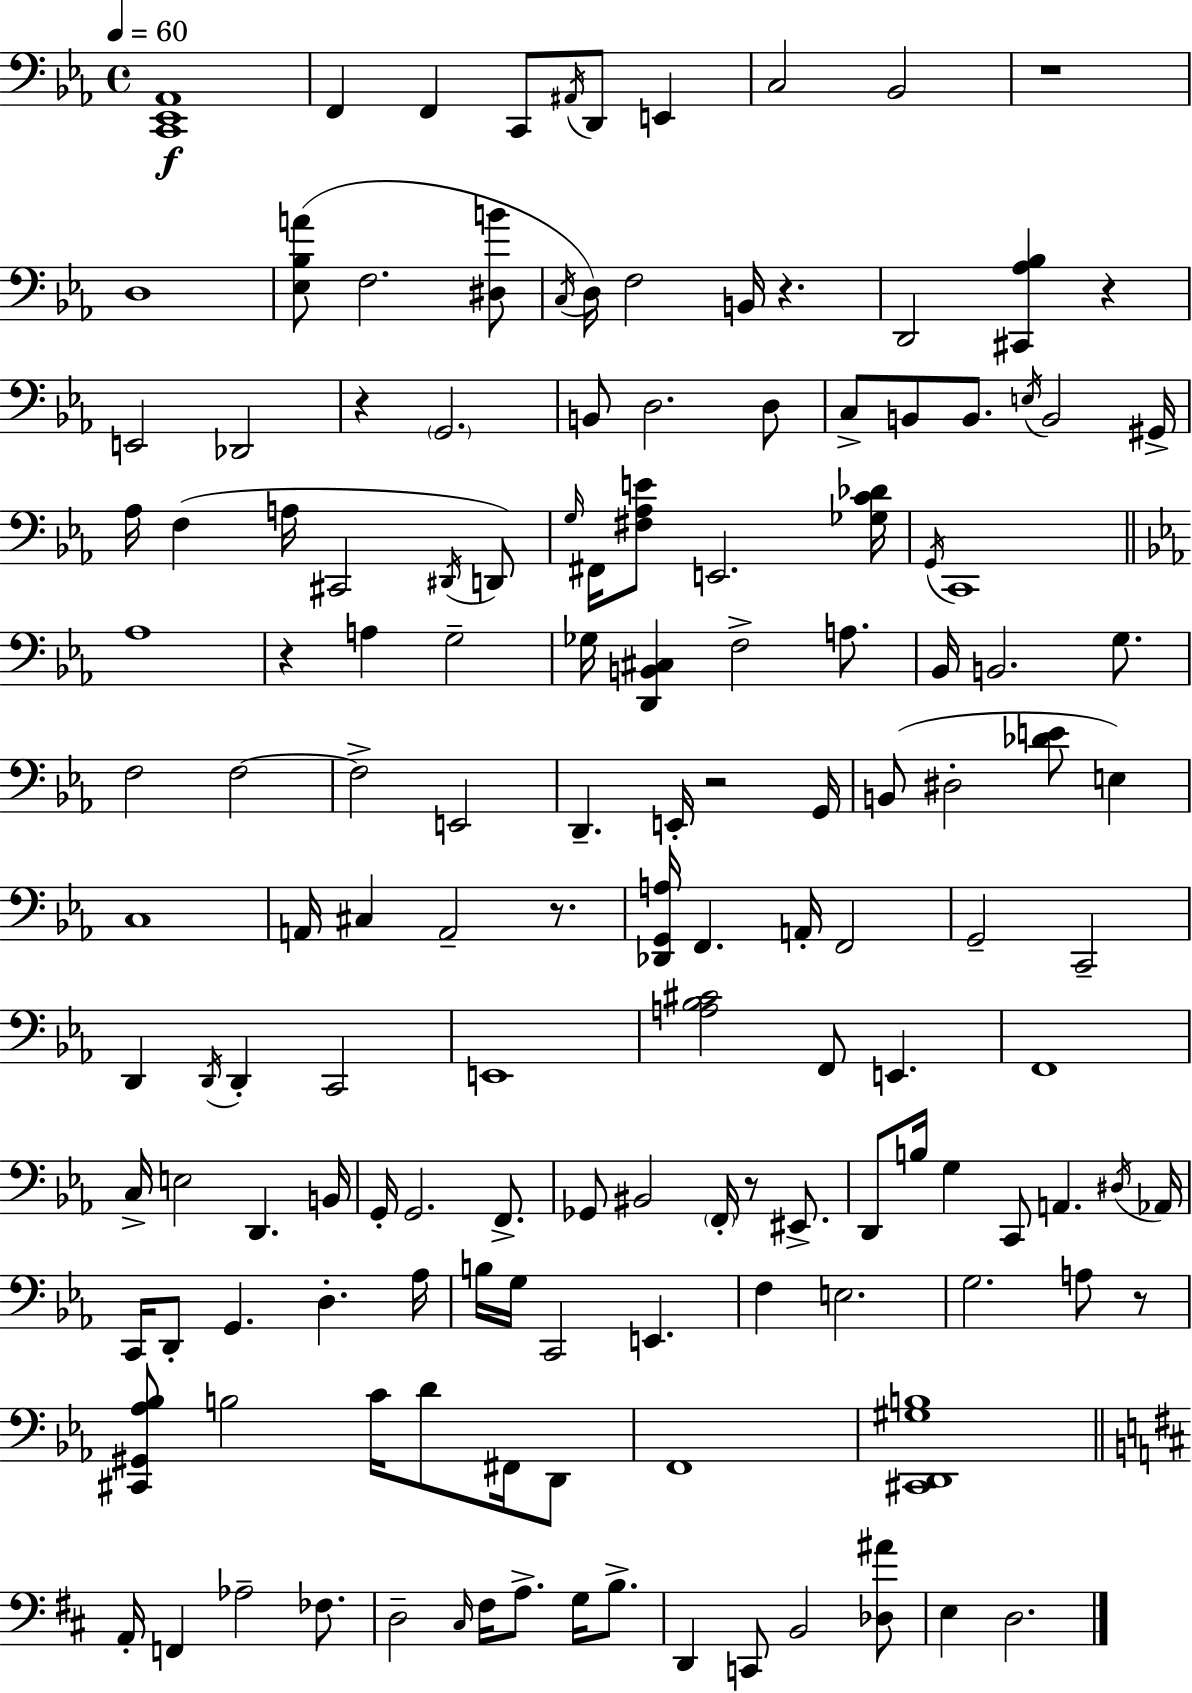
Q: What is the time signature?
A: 4/4